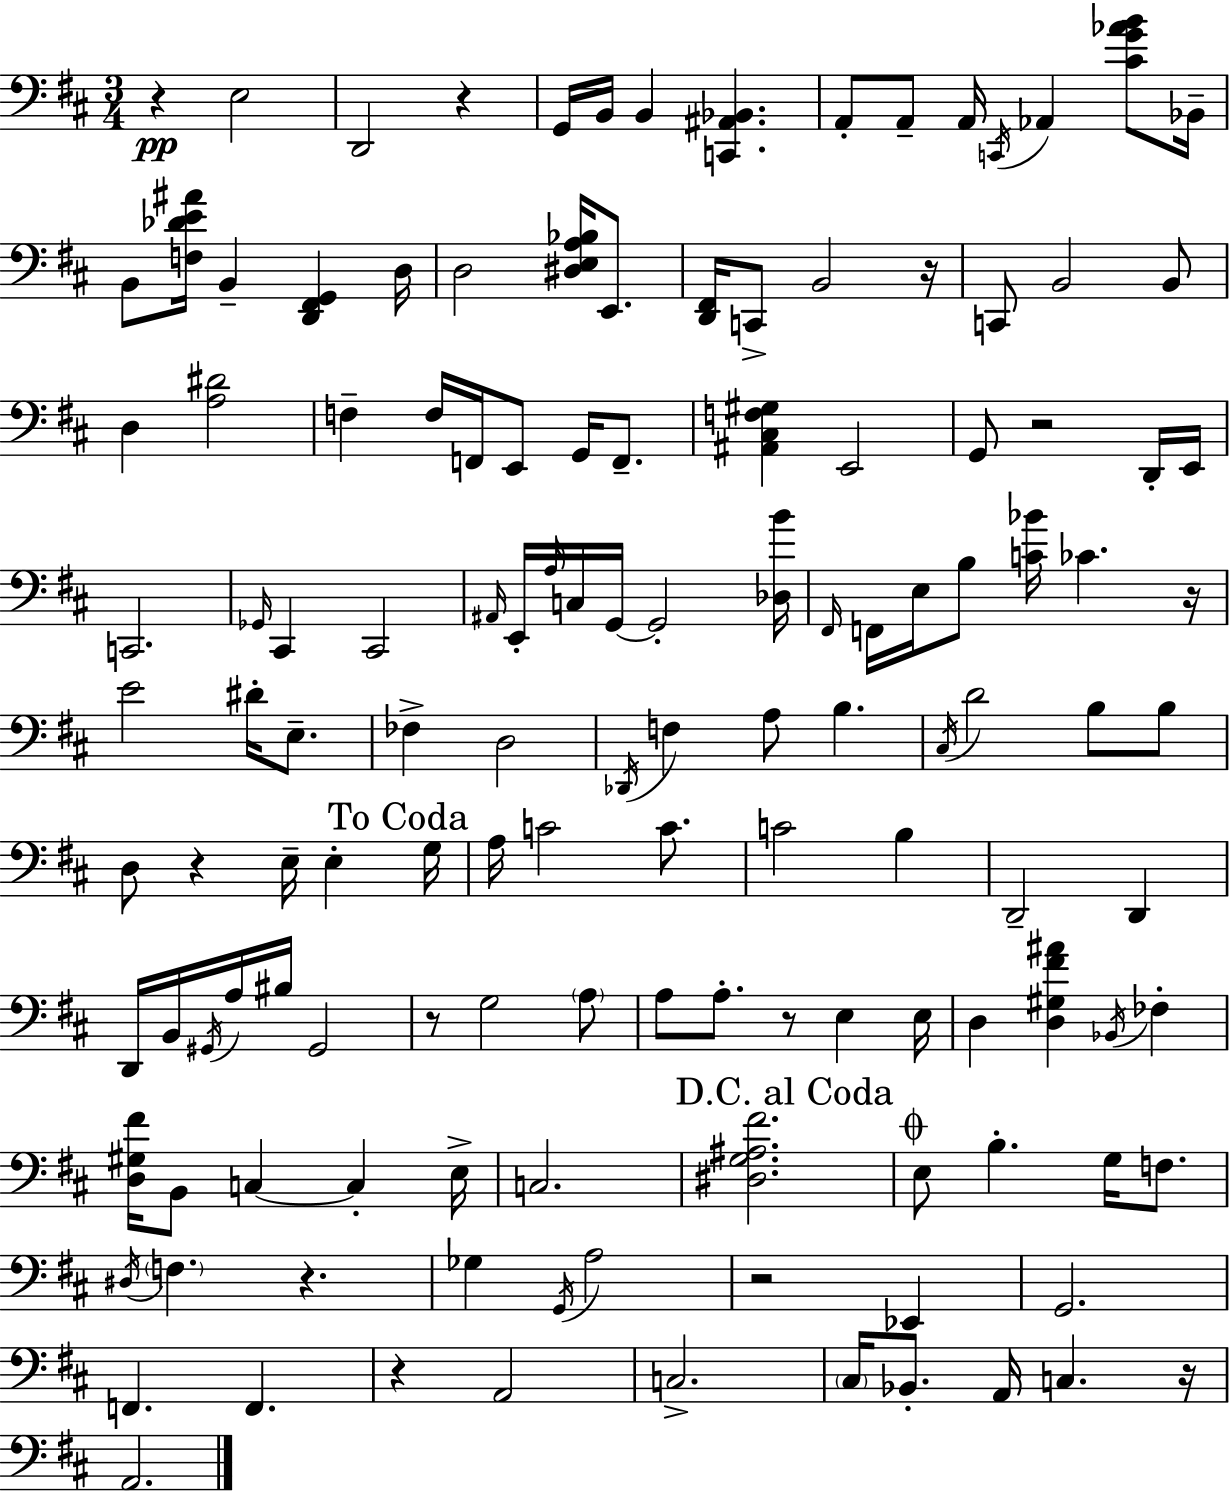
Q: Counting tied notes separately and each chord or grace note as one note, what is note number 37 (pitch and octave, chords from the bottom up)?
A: E2